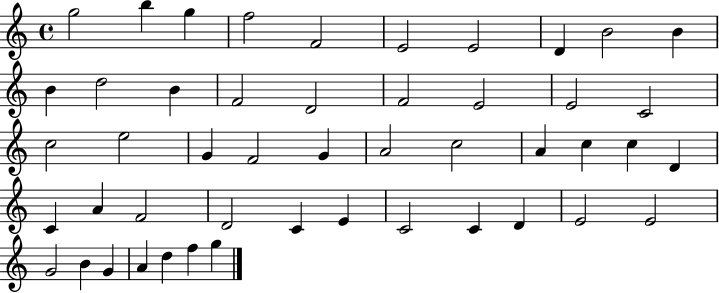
G5/h B5/q G5/q F5/h F4/h E4/h E4/h D4/q B4/h B4/q B4/q D5/h B4/q F4/h D4/h F4/h E4/h E4/h C4/h C5/h E5/h G4/q F4/h G4/q A4/h C5/h A4/q C5/q C5/q D4/q C4/q A4/q F4/h D4/h C4/q E4/q C4/h C4/q D4/q E4/h E4/h G4/h B4/q G4/q A4/q D5/q F5/q G5/q